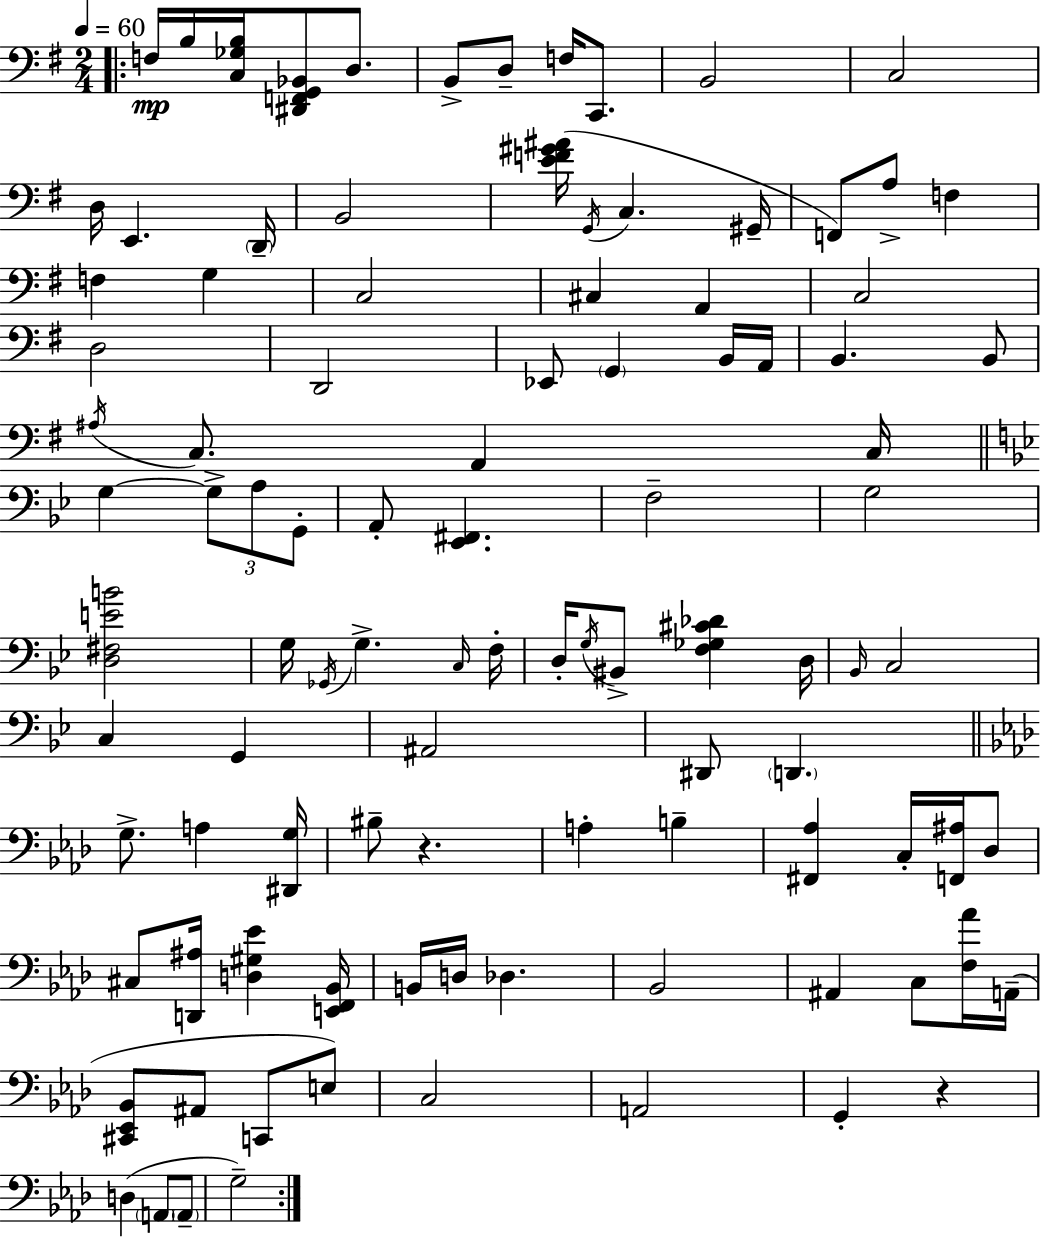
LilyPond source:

{
  \clef bass
  \numericTimeSignature
  \time 2/4
  \key g \major
  \tempo 4 = 60
  \repeat volta 2 { \bar ".|:" f16\mp b16 <c ges b>16 <dis, f, g, bes,>8 d8. | b,8-> d8-- f16 c,8. | b,2 | c2 | \break d16 e,4. \parenthesize d,16-- | b,2 | <e' f' gis' ais'>16( \acciaccatura { g,16 } c4. gis,16-- | f,8) a8-> f4 | \break f4 g4 | c2 | cis4 a,4 | c2 | \break d2 | d,2 | ees,8 \parenthesize g,4 b,16 a,16 | b,4. b,8 | \break \acciaccatura { ais16 } c8. a,4 c16 | \bar "||" \break \key bes \major g4~ \tuplet 3/2 { g8-> a8 g,8-. } | a,8-. <ees, fis,>4. | f2-- | g2 | \break <d fis e' b'>2 | g16 \acciaccatura { ges,16 } g4.-> \grace { c16 } f16-. | d16-. \acciaccatura { g16 } bis,8-> <f ges cis' des'>4 d16 | \grace { bes,16 } c2 | \break c4 g,4 | ais,2 | dis,8 \parenthesize d,4. | \bar "||" \break \key aes \major g8.-> a4 <dis, g>16 | bis8-- r4. | a4-. b4-- | <fis, aes>4 c16-. <f, ais>16 des8 | \break cis8 <d, ais>16 <d gis ees'>4 <e, f, bes,>16 | b,16 d16 des4. | bes,2 | ais,4 c8 <f aes'>16 a,16--( | \break <cis, ees, bes,>8 ais,8 c,8 e8) | c2 | a,2 | g,4-. r4 | \break d4( \parenthesize a,8 \parenthesize a,8-- | g2--) | }
}